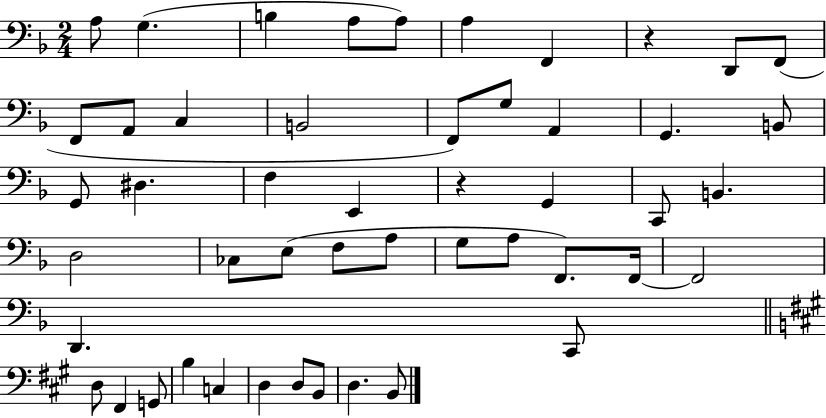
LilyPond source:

{
  \clef bass
  \numericTimeSignature
  \time 2/4
  \key f \major
  a8 g4.( | b4 a8 a8) | a4 f,4 | r4 d,8 f,8( | \break f,8 a,8 c4 | b,2 | f,8) g8 a,4 | g,4. b,8 | \break g,8 dis4. | f4 e,4 | r4 g,4 | c,8 b,4. | \break d2 | ces8 e8( f8 a8 | g8 a8 f,8.) f,16~ | f,2 | \break d,4. c,8 | \bar "||" \break \key a \major d8 fis,4 g,8 | b4 c4 | d4 d8 b,8 | d4. b,8 | \break \bar "|."
}